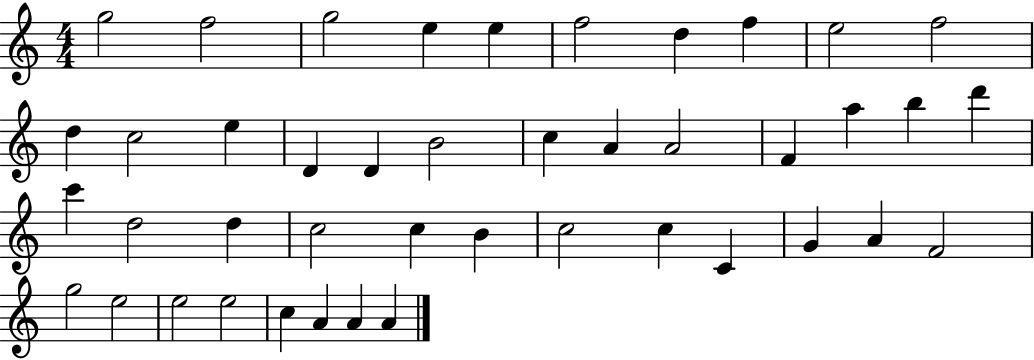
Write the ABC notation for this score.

X:1
T:
M:4/4
L:1/8
K:C
g4 f4 | g4 e2 e2 | f4 d2 f2 | e4 f4 |
d2 c4 e2 | D2 D2 B4 | c2 A2 A4 | F2 a2 b2 d'2 |
c'2 d4 d2 | c4 c2 B2 | c4 c2 C2 | G2 A2 F4 |
g4 e4 | e4 e4 | c2 A2 A2 A2 |]